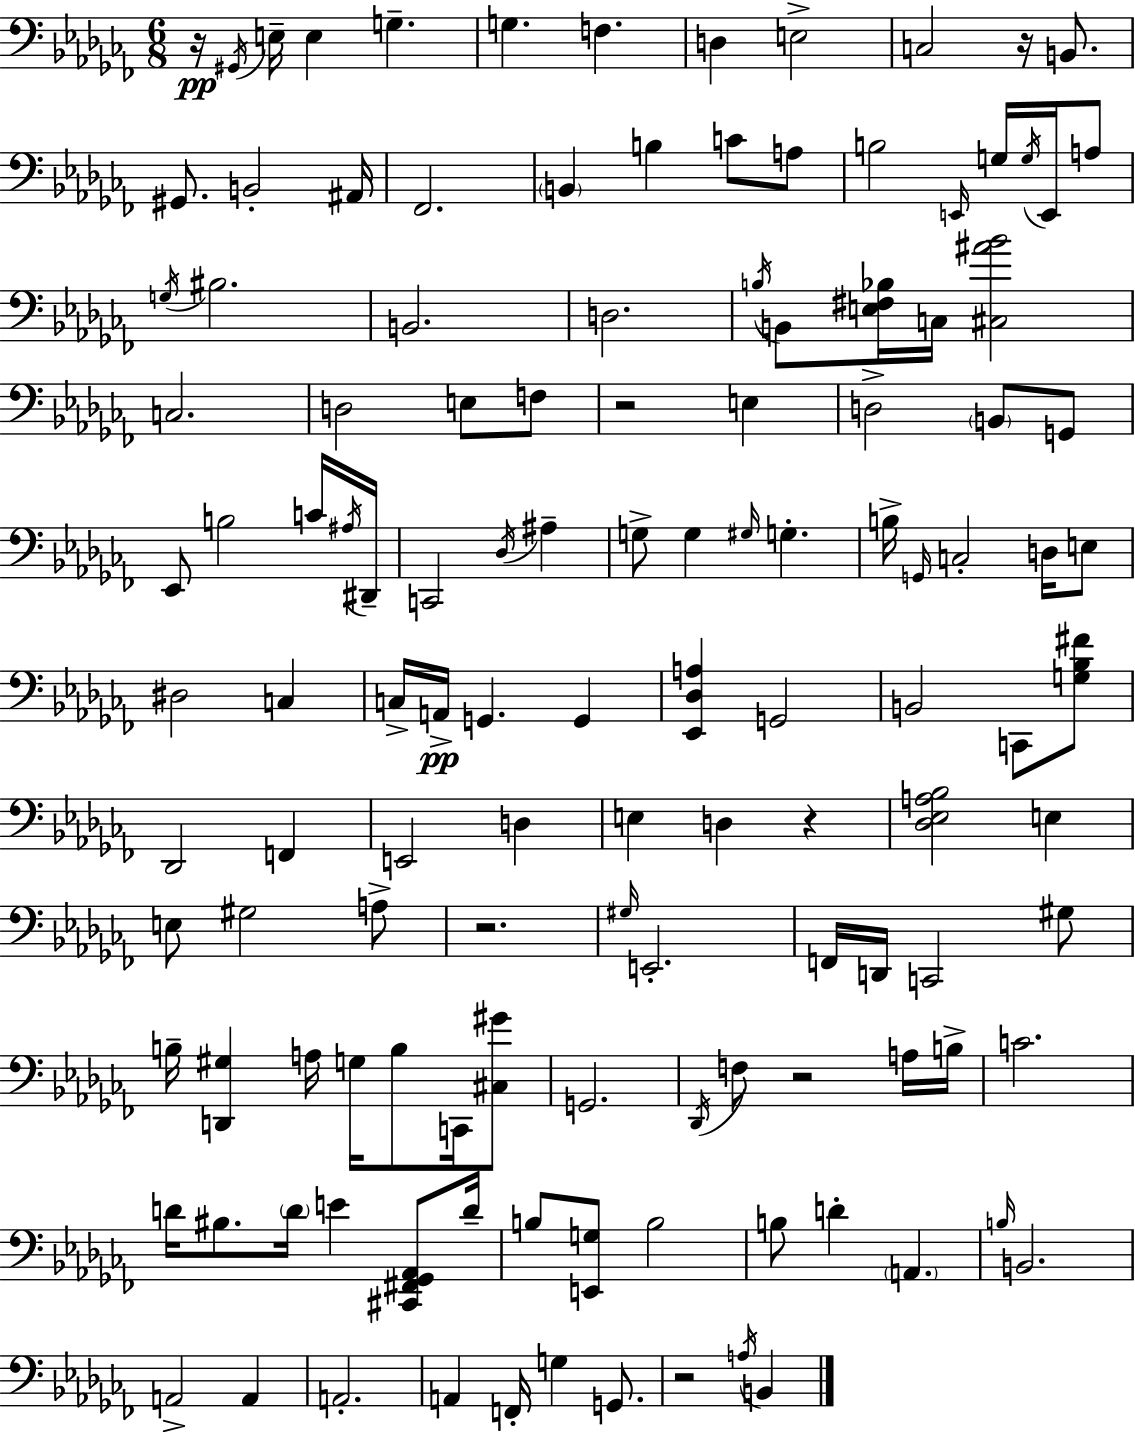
R/s {G#2/s} E3/s E3/q G3/q. G3/q. F3/q. D3/q E3/h C3/h R/s B2/e. G#2/e. B2/h A#2/s Fb2/h. B2/q B3/q C4/e A3/e B3/h {E2/s} G3/s {G3/s} E2/s A3/e {G3/s} B#3/h. B2/h. D3/h. {B3/s} B2/e [E3,F#3,Bb3]/s C3/s [C#3,A#4,Bb4]/h C3/h. D3/h E3/e F3/e R/h E3/q D3/h B2/e G2/e Eb2/e B3/h C4/s {A#3/s} D#2/s C2/h {Db3/s} A#3/q G3/e G3/q {G#3/s} G3/q. B3/s {G2/s} C3/h D3/s E3/e D#3/h C3/q C3/s A2/s G2/q. G2/q [Eb2,Db3,A3]/q G2/h B2/h C2/e [G3,Bb3,F#4]/e Db2/h F2/q E2/h D3/q E3/q D3/q R/q [Db3,Eb3,A3,Bb3]/h E3/q E3/e G#3/h A3/e R/h. {G#3/s} E2/h. F2/s D2/s C2/h G#3/e B3/s [D2,G#3]/q A3/s G3/s B3/e C2/s [C#3,G#4]/e G2/h. {Db2/s} F3/e R/h A3/s B3/s C4/h. D4/s B#3/e. D4/s E4/q [C#2,F#2,Gb2,Ab2]/e D4/s B3/e [E2,G3]/e B3/h B3/e D4/q A2/q. {B3/s} B2/h. A2/h A2/q A2/h. A2/q F2/s G3/q G2/e. R/h {A3/s} B2/q